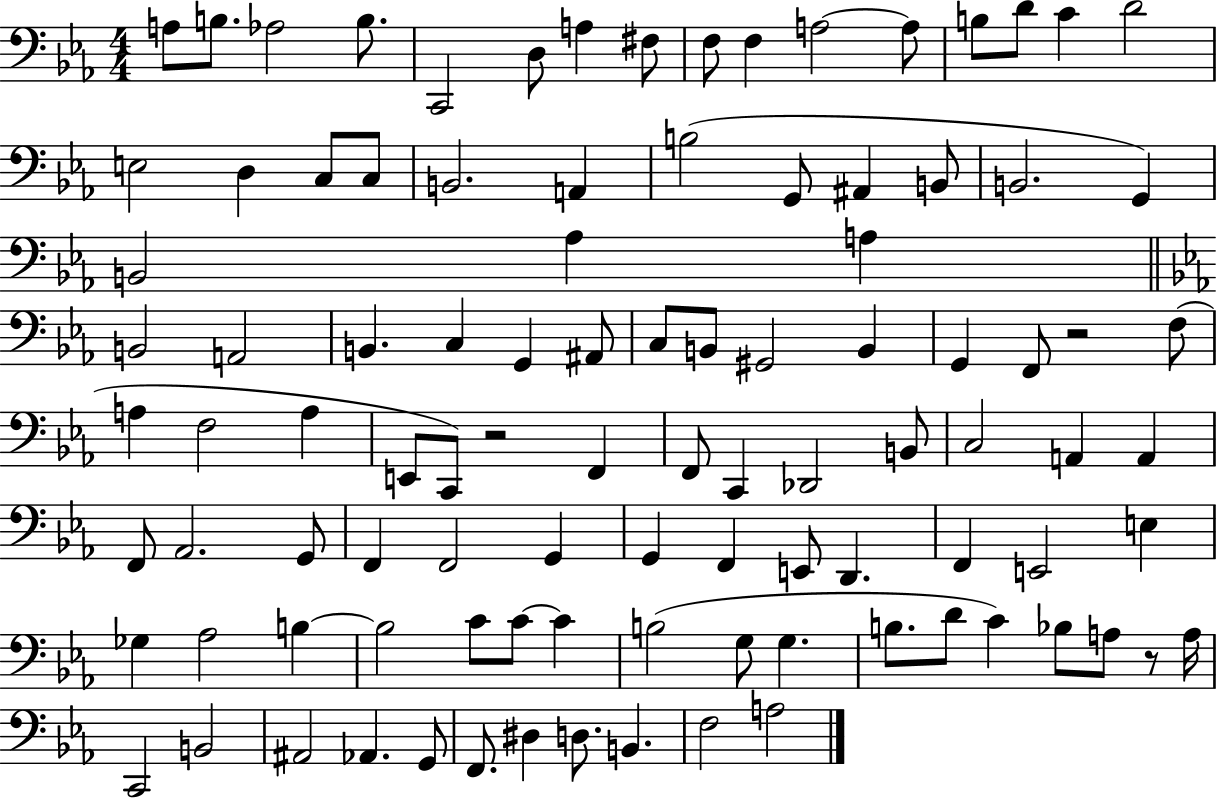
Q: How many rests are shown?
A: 3